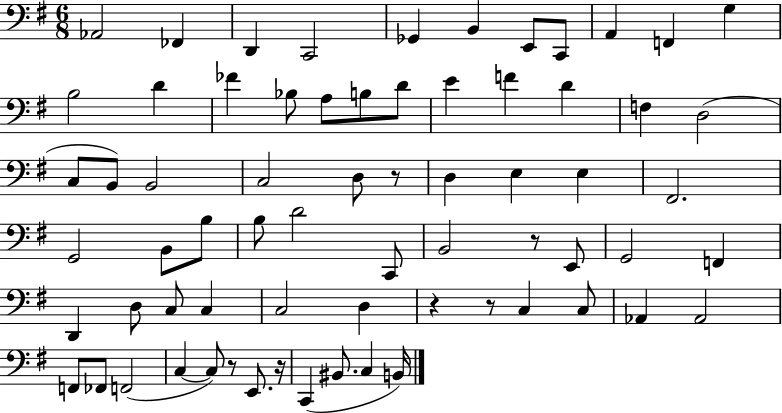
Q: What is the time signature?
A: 6/8